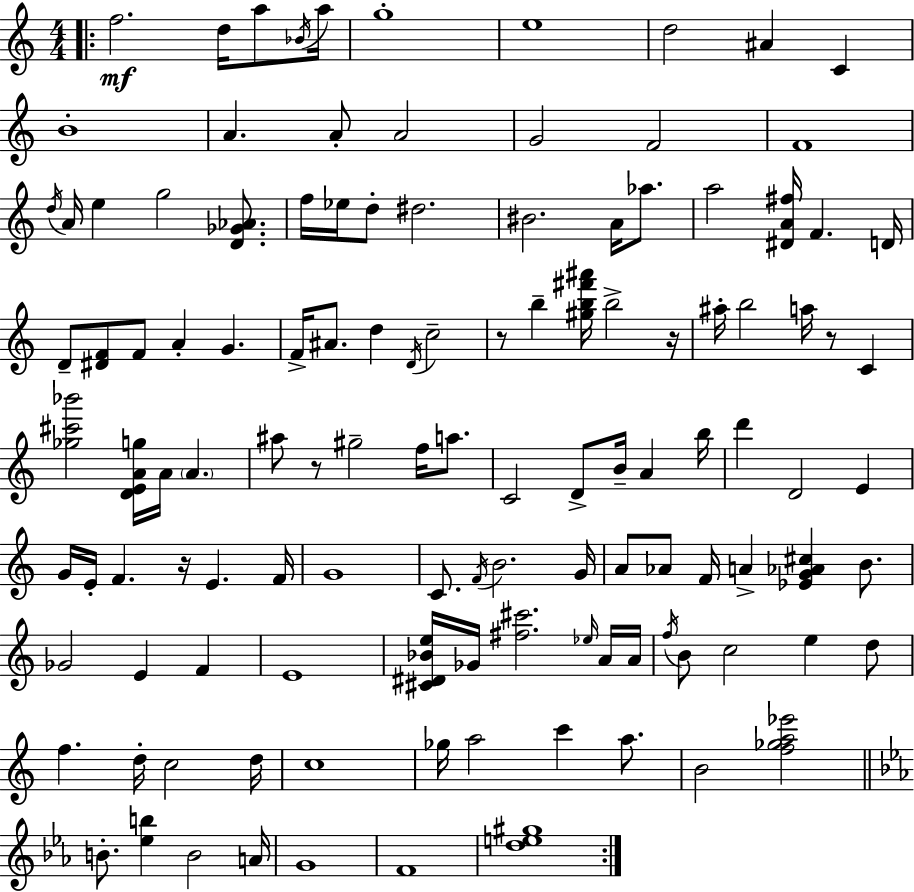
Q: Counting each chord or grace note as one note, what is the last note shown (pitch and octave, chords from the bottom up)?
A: [D5,E5,G#5]